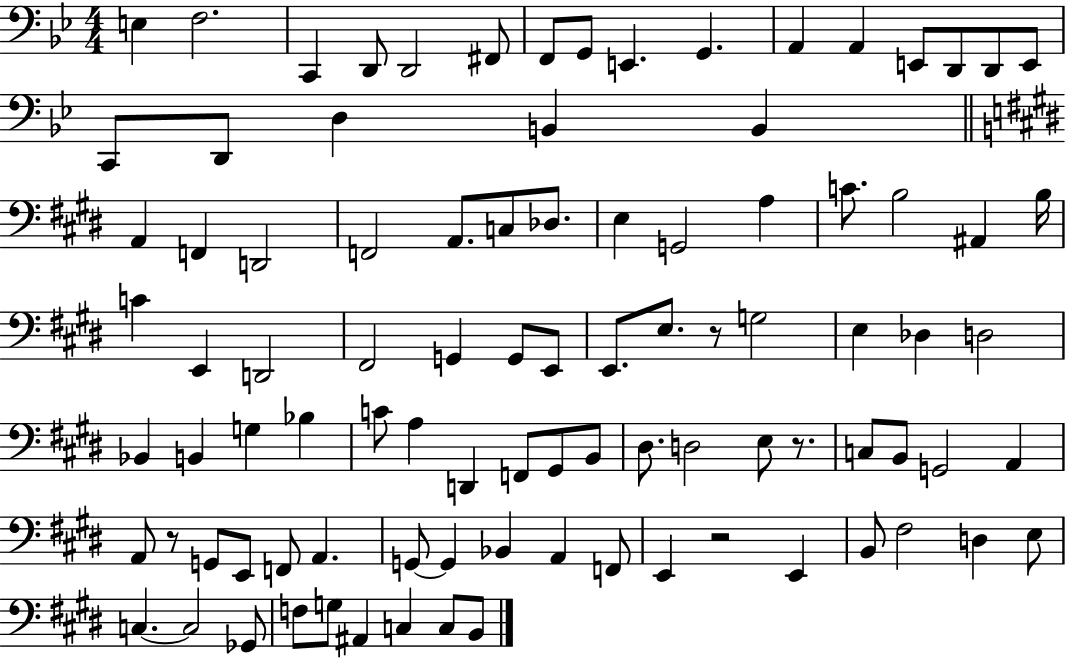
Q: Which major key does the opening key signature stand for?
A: Bb major